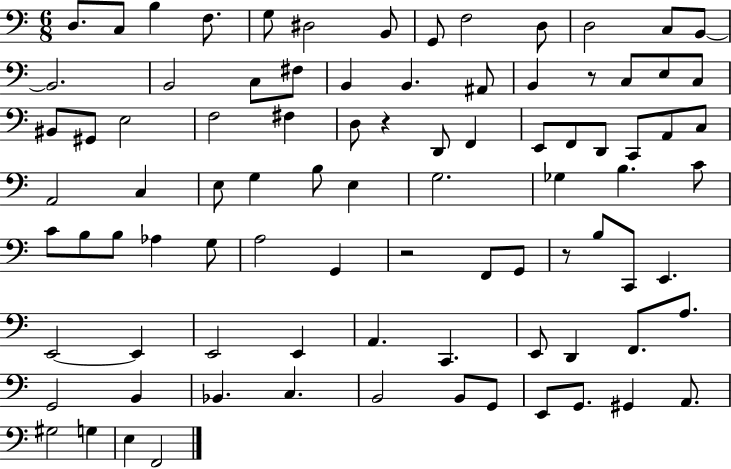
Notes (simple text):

D3/e. C3/e B3/q F3/e. G3/e D#3/h B2/e G2/e F3/h D3/e D3/h C3/e B2/e B2/h. B2/h C3/e F#3/e B2/q B2/q. A#2/e B2/q R/e C3/e E3/e C3/e B#2/e G#2/e E3/h F3/h F#3/q D3/e R/q D2/e F2/q E2/e F2/e D2/e C2/e A2/e C3/e A2/h C3/q E3/e G3/q B3/e E3/q G3/h. Gb3/q B3/q. C4/e C4/e B3/e B3/e Ab3/q G3/e A3/h G2/q R/h F2/e G2/e R/e B3/e C2/e E2/q. E2/h E2/q E2/h E2/q A2/q. C2/q. E2/e D2/q F2/e. A3/e. G2/h B2/q Bb2/q. C3/q. B2/h B2/e G2/e E2/e G2/e. G#2/q A2/e. G#3/h G3/q E3/q F2/h